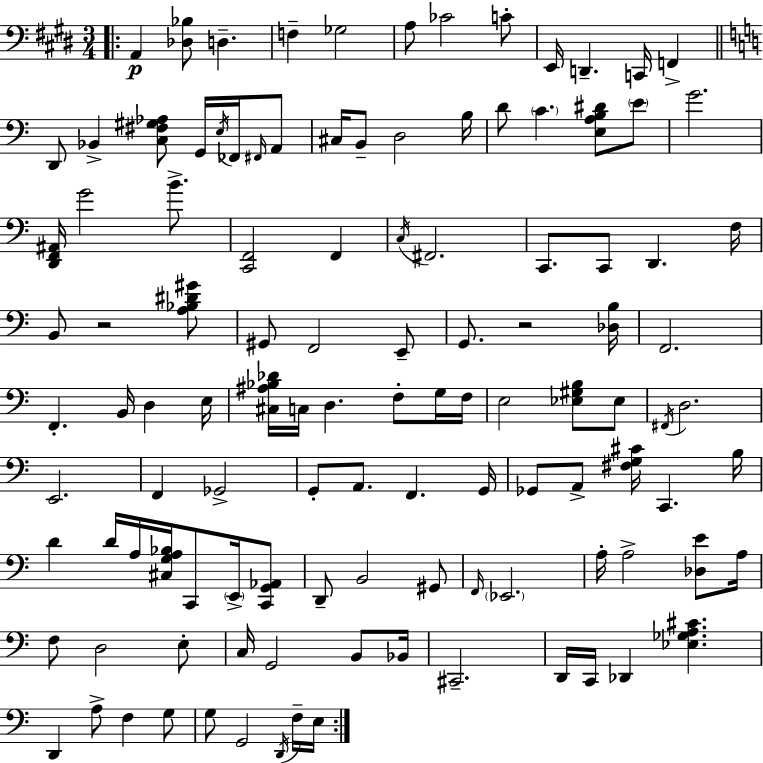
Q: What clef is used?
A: bass